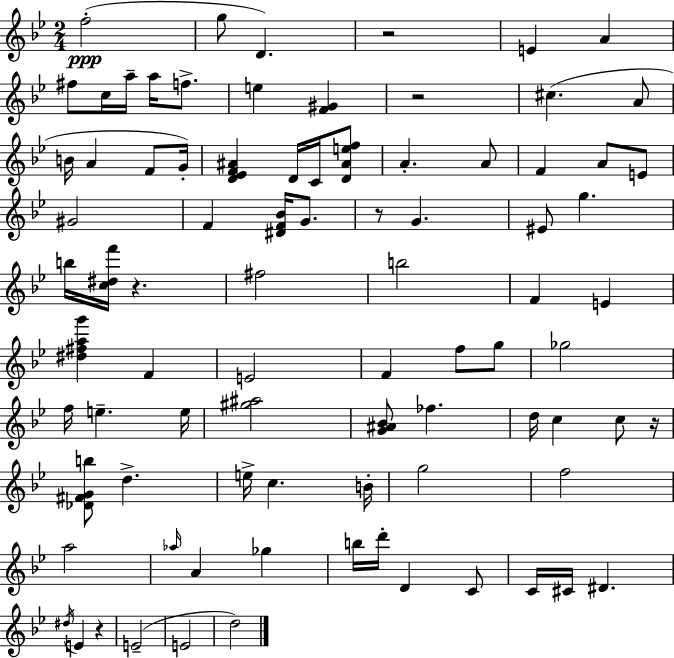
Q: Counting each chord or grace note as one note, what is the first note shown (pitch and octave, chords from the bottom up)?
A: F5